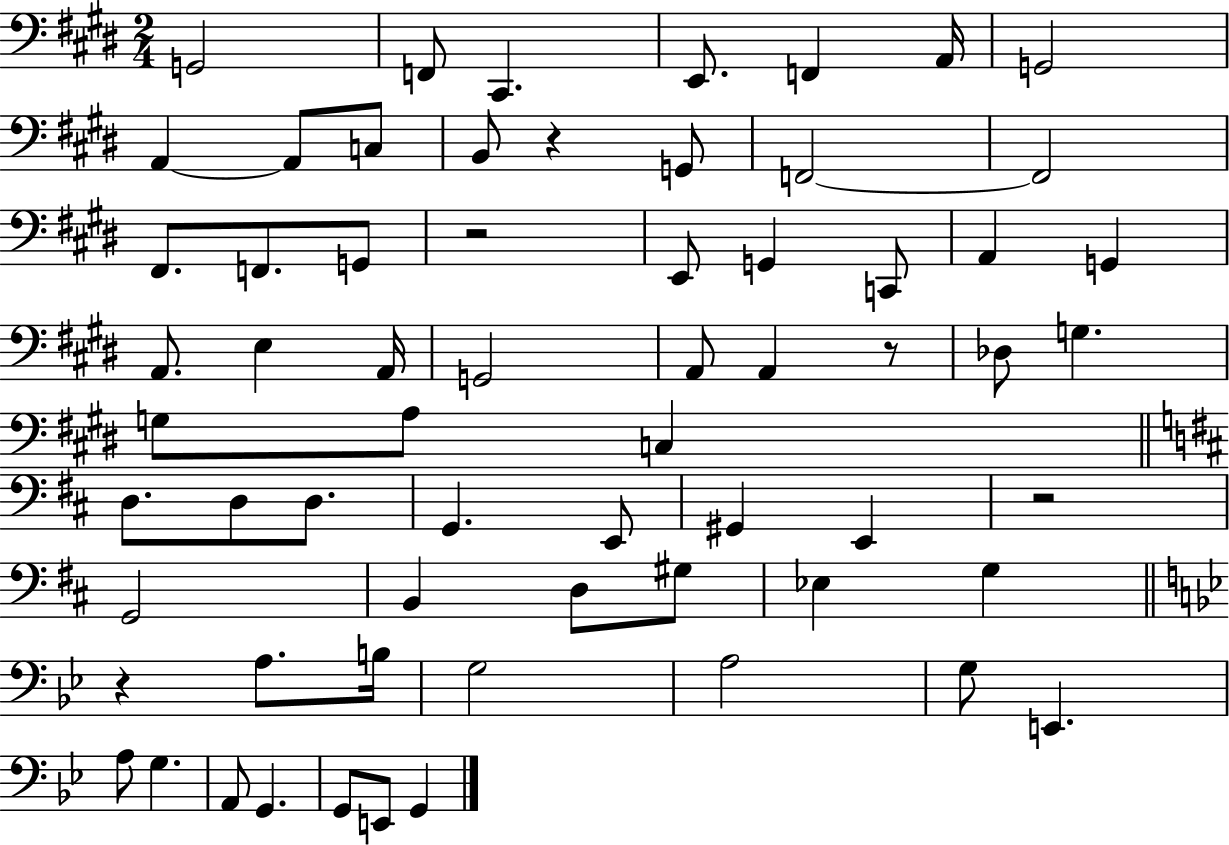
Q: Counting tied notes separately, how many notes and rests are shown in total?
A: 64